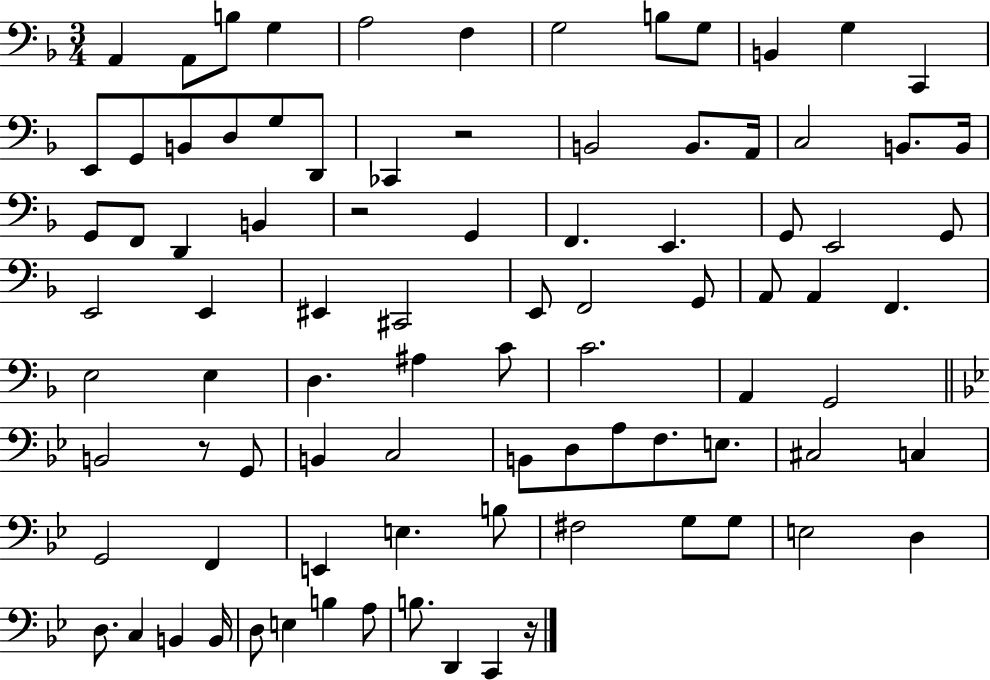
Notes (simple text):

A2/q A2/e B3/e G3/q A3/h F3/q G3/h B3/e G3/e B2/q G3/q C2/q E2/e G2/e B2/e D3/e G3/e D2/e Cb2/q R/h B2/h B2/e. A2/s C3/h B2/e. B2/s G2/e F2/e D2/q B2/q R/h G2/q F2/q. E2/q. G2/e E2/h G2/e E2/h E2/q E#2/q C#2/h E2/e F2/h G2/e A2/e A2/q F2/q. E3/h E3/q D3/q. A#3/q C4/e C4/h. A2/q G2/h B2/h R/e G2/e B2/q C3/h B2/e D3/e A3/e F3/e. E3/e. C#3/h C3/q G2/h F2/q E2/q E3/q. B3/e F#3/h G3/e G3/e E3/h D3/q D3/e. C3/q B2/q B2/s D3/e E3/q B3/q A3/e B3/e. D2/q C2/q R/s